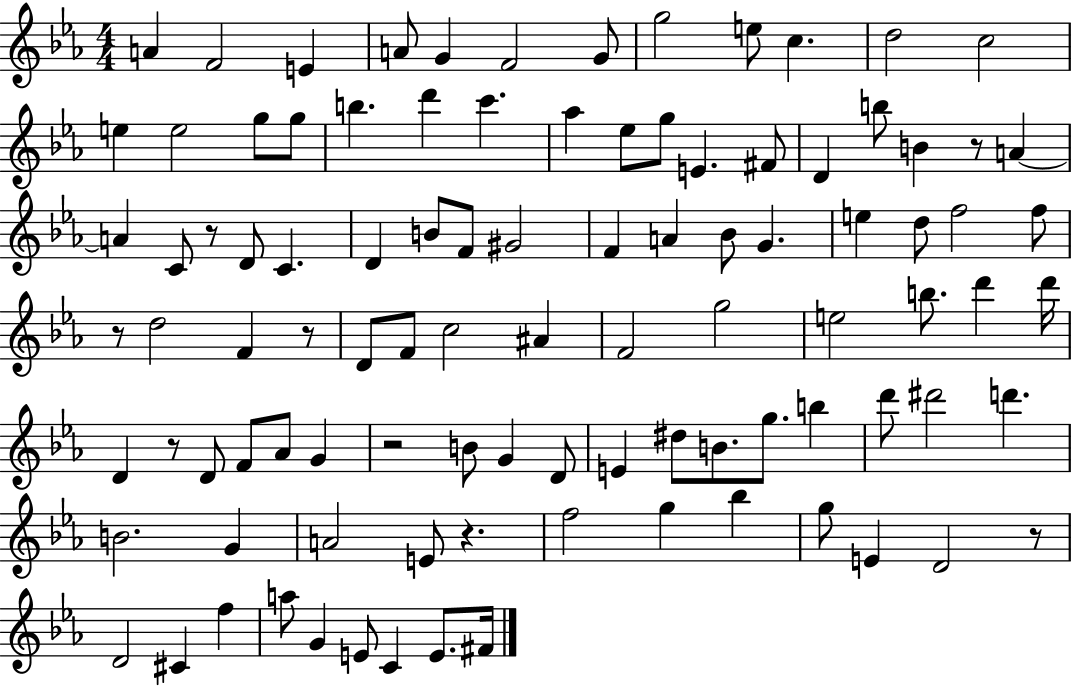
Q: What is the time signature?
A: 4/4